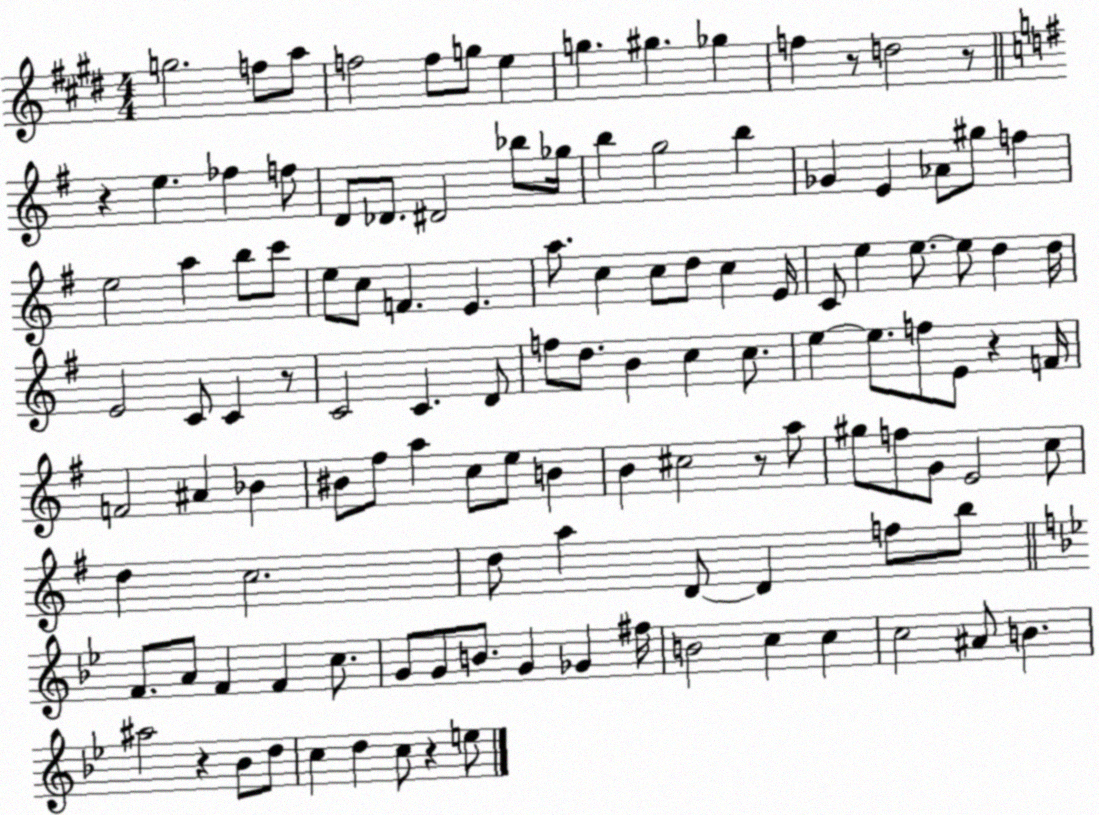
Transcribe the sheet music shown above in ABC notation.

X:1
T:
M:4/4
L:1/8
K:E
=g6 =f a | =f4 =f =g e2 | =g3 ^g3 _g2 | =f2 z =d4 z ||
K:G
z2 e3 _f2 =f | D _D3/2 ^D4 _b _g/2 | b2 g4 b2 | _G2 E2 _A ^g =f2 |
e4 a2 b c' | e c =F3 E3 | a3/2 c2 c d c2 E/2 | C e2 e3/2- e d2 d/2 |
E4 C C2 z | C4 C3 D | =f d3/2 B2 c2 c3/2 | e2- e3/2 =f E z2 =F/2 |
=F4 ^A2 _B2 | ^B f a2 c e =B2 | B2 ^c4 z a | ^g =f =G E4 c |
d2 c6 | d a2 D- D2 =f b ||
K:Gm
F3/2 A F2 F2 c3/2 | G G =B3/2 G2 _G2 ^f/2 | =B4 c2 c2 | c4 ^A =B3 |
^a4 z2 B d | c2 d2 c z2 =e |]